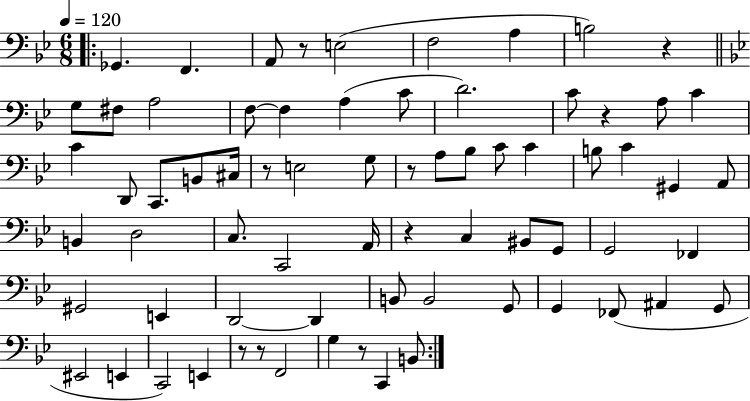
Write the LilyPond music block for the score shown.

{
  \clef bass
  \numericTimeSignature
  \time 6/8
  \key bes \major
  \tempo 4 = 120
  \repeat volta 2 { \bar ".|:" ges,4. f,4. | a,8 r8 e2( | f2 a4 | b2) r4 | \break \bar "||" \break \key g \minor g8 fis8 a2 | f8~ f4 a4( c'8 | d'2.) | c'8 r4 a8 c'4 | \break c'4 d,8 c,8. b,8 cis16 | r8 e2 g8 | r8 a8 bes8 c'8 c'4 | b8 c'4 gis,4 a,8 | \break b,4 d2 | c8. c,2 a,16 | r4 c4 bis,8 g,8 | g,2 fes,4 | \break gis,2 e,4 | d,2~ d,4 | b,8 b,2 g,8 | g,4 fes,8( ais,4 g,8 | \break eis,2 e,4 | c,2) e,4 | r8 r8 f,2 | g4 r8 c,4 b,8 | \break }
}